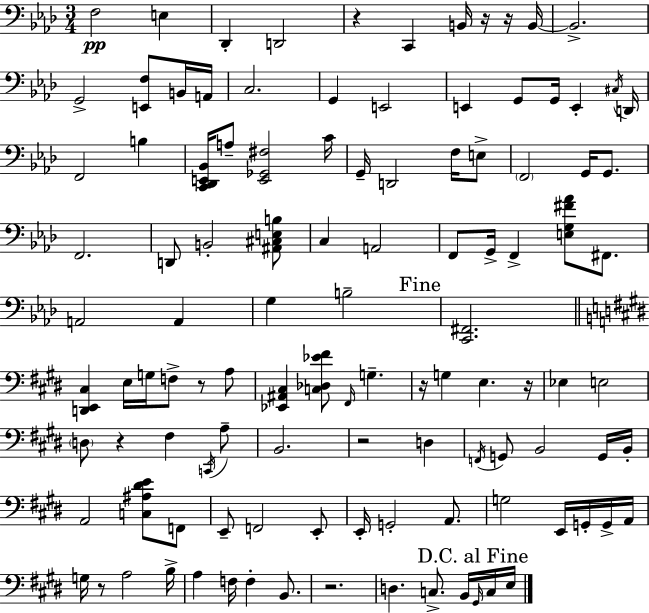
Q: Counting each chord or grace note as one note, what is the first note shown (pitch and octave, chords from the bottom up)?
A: F3